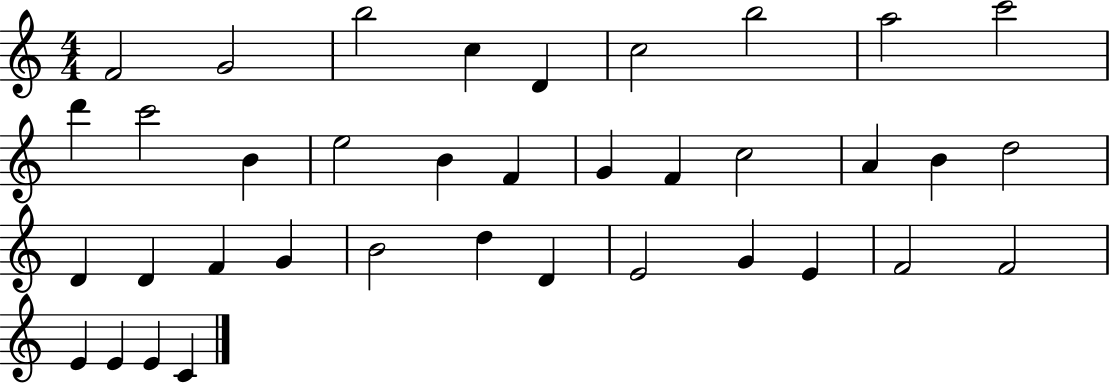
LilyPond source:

{
  \clef treble
  \numericTimeSignature
  \time 4/4
  \key c \major
  f'2 g'2 | b''2 c''4 d'4 | c''2 b''2 | a''2 c'''2 | \break d'''4 c'''2 b'4 | e''2 b'4 f'4 | g'4 f'4 c''2 | a'4 b'4 d''2 | \break d'4 d'4 f'4 g'4 | b'2 d''4 d'4 | e'2 g'4 e'4 | f'2 f'2 | \break e'4 e'4 e'4 c'4 | \bar "|."
}